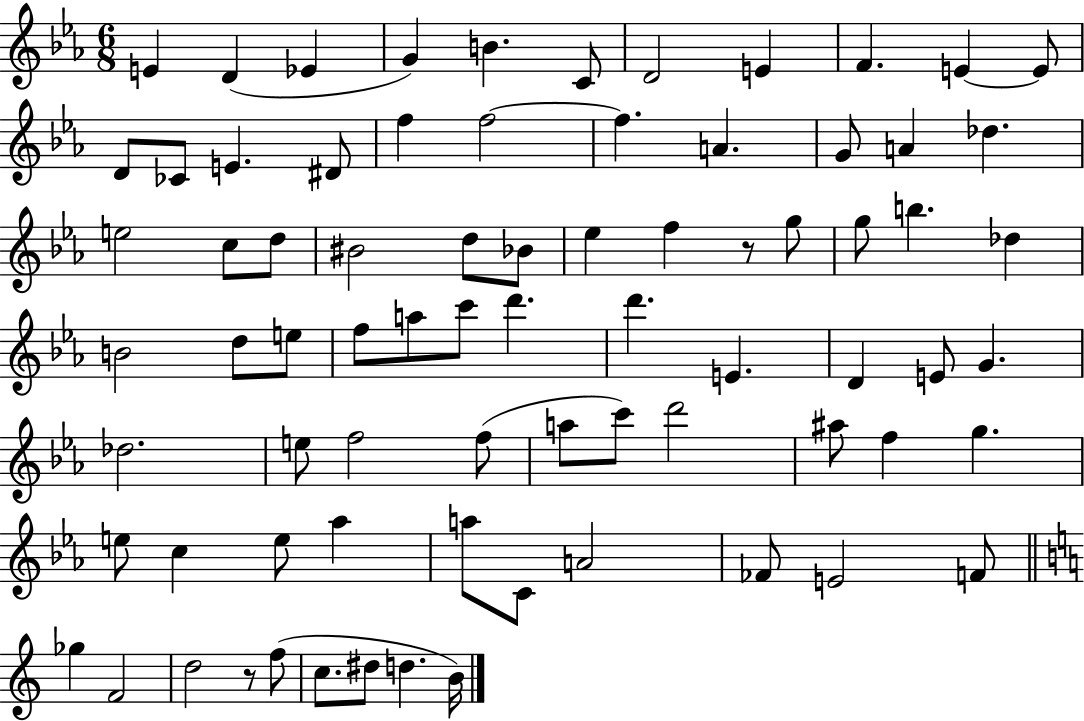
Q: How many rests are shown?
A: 2